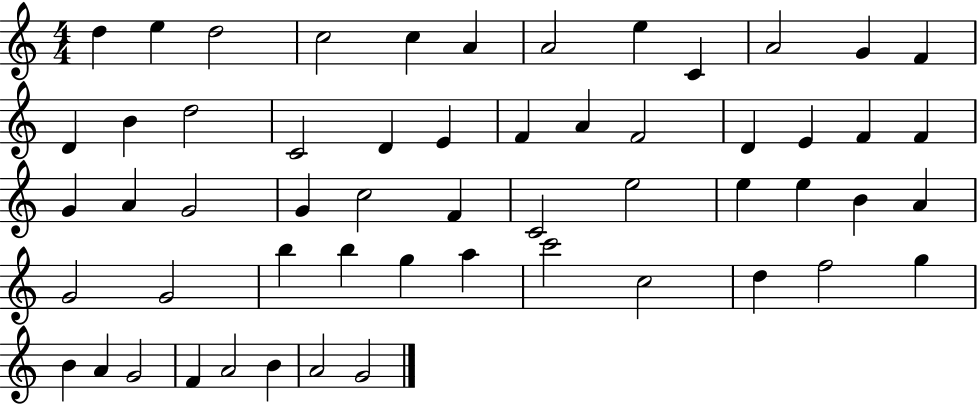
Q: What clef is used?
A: treble